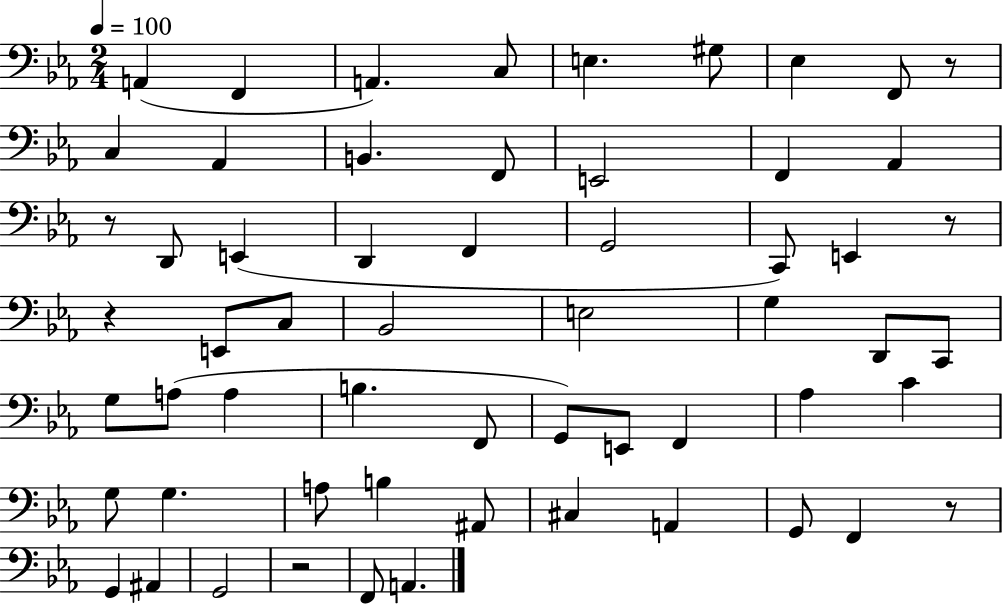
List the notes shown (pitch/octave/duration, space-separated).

A2/q F2/q A2/q. C3/e E3/q. G#3/e Eb3/q F2/e R/e C3/q Ab2/q B2/q. F2/e E2/h F2/q Ab2/q R/e D2/e E2/q D2/q F2/q G2/h C2/e E2/q R/e R/q E2/e C3/e Bb2/h E3/h G3/q D2/e C2/e G3/e A3/e A3/q B3/q. F2/e G2/e E2/e F2/q Ab3/q C4/q G3/e G3/q. A3/e B3/q A#2/e C#3/q A2/q G2/e F2/q R/e G2/q A#2/q G2/h R/h F2/e A2/q.